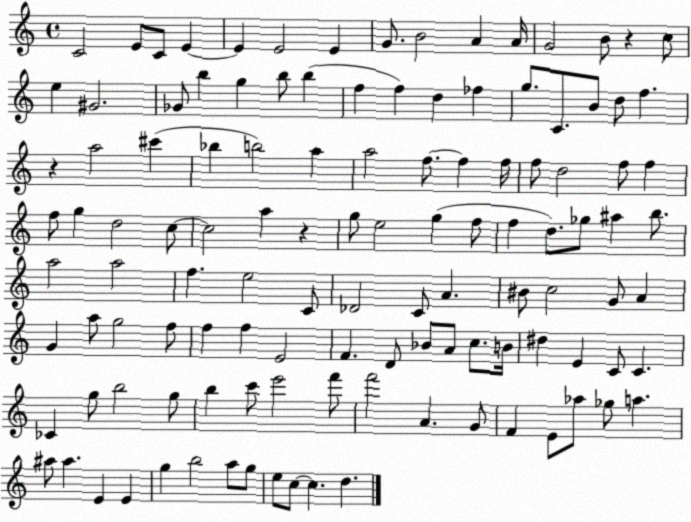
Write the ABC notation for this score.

X:1
T:
M:C
L:1/8
K:C
C4 E C E2- | E2 E4 E2 | G3/2 B4 A2 A/2 | G4 B z2 c |
e2 ^G6 | _G b2 =g2 b (b2 | f2 f2) d2 _f2 | g3/2 C3/2 B d f3 |
z2 a4 (^c'2 | _b2 =b4) a2 | a4 f3/2- f2 f/2 | f d4 f f2 |
f g2 d4 c- | c4 a2 z2 | g e4 (g2 f | f2 d3/2) _g ^a2 b3/2 |
a4 a4 | f3 e4 C | _D4 C A3 | ^B c4 G A2 |
G2 a g4 f | f2 f2 E4 | F3 D _B A c3/2 =B/2 | ^d2 E2 C C3 |
_C2 g b4 g | b2 c' e'4 f' | f'4 A3 G | F2 E _a _g =a3 |
^a ^a3 E2 E2 | g2 b4 a g | e c- c3 d3 |]